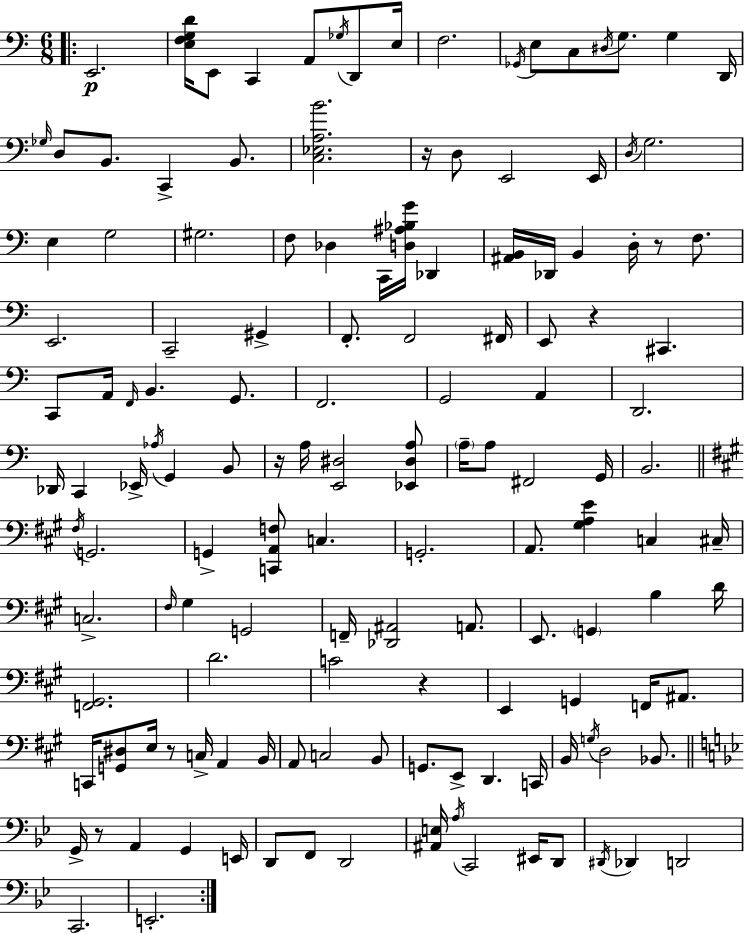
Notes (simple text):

E2/h. [E3,F3,G3,D4]/s E2/e C2/q A2/e {Gb3/s} D2/e E3/s F3/h. {Gb2/s} E3/e C3/e {D#3/s} G3/e. G3/q D2/s {Gb3/s} D3/e B2/e. C2/q B2/e. [C3,Eb3,A3,B4]/h. R/s D3/e E2/h E2/s {D3/s} G3/h. E3/q G3/h G#3/h. F3/e Db3/q C2/s [D3,A#3,Bb3,G4]/s Db2/q [A#2,B2]/s Db2/s B2/q D3/s R/e F3/e. E2/h. C2/h G#2/q F2/e. F2/h F#2/s E2/e R/q C#2/q. C2/e A2/s {F2/s} B2/q. G2/e. F2/h. G2/h A2/q D2/h. Db2/s C2/q Eb2/s {Ab3/s} G2/q B2/e R/s A3/s [E2,D#3]/h [Eb2,D#3,A3]/e A3/s A3/e F#2/h G2/s B2/h. {F#3/s} G2/h. G2/q [C2,A2,F3]/e C3/q. G2/h. A2/e. [G#3,A3,E4]/q C3/q C#3/s C3/h. {F#3/s} G#3/q G2/h F2/s [Db2,A#2]/h A2/e. E2/e. G2/q B3/q D4/s [F2,G#2]/h. D4/h. C4/h R/q E2/q G2/q F2/s A#2/e. C2/s [G2,D#3]/e E3/s R/e C3/s A2/q B2/s A2/e C3/h B2/e G2/e. E2/e D2/q. C2/s B2/s {G3/s} D3/h Bb2/e. G2/s R/e A2/q G2/q E2/s D2/e F2/e D2/h [A#2,E3]/s {A3/s} C2/h E#2/s D2/e {D#2/s} Db2/q D2/h C2/h. E2/h.